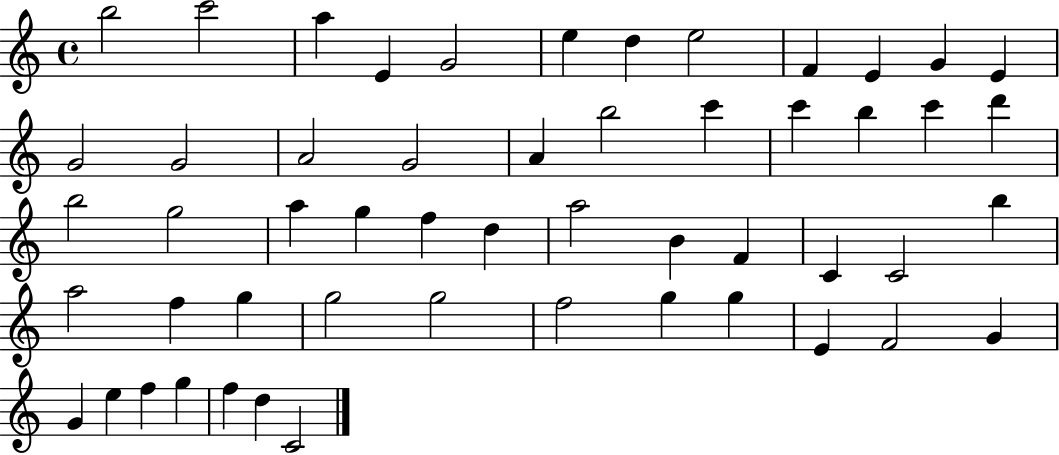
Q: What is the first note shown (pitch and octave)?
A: B5